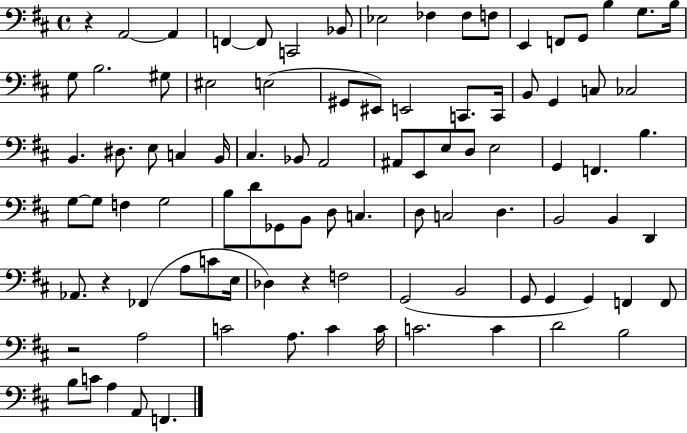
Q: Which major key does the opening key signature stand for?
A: D major